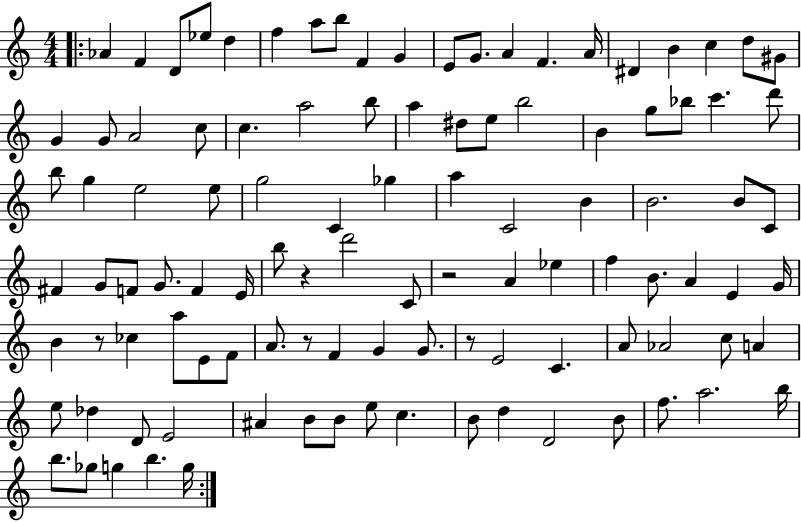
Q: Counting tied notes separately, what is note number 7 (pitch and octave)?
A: A5